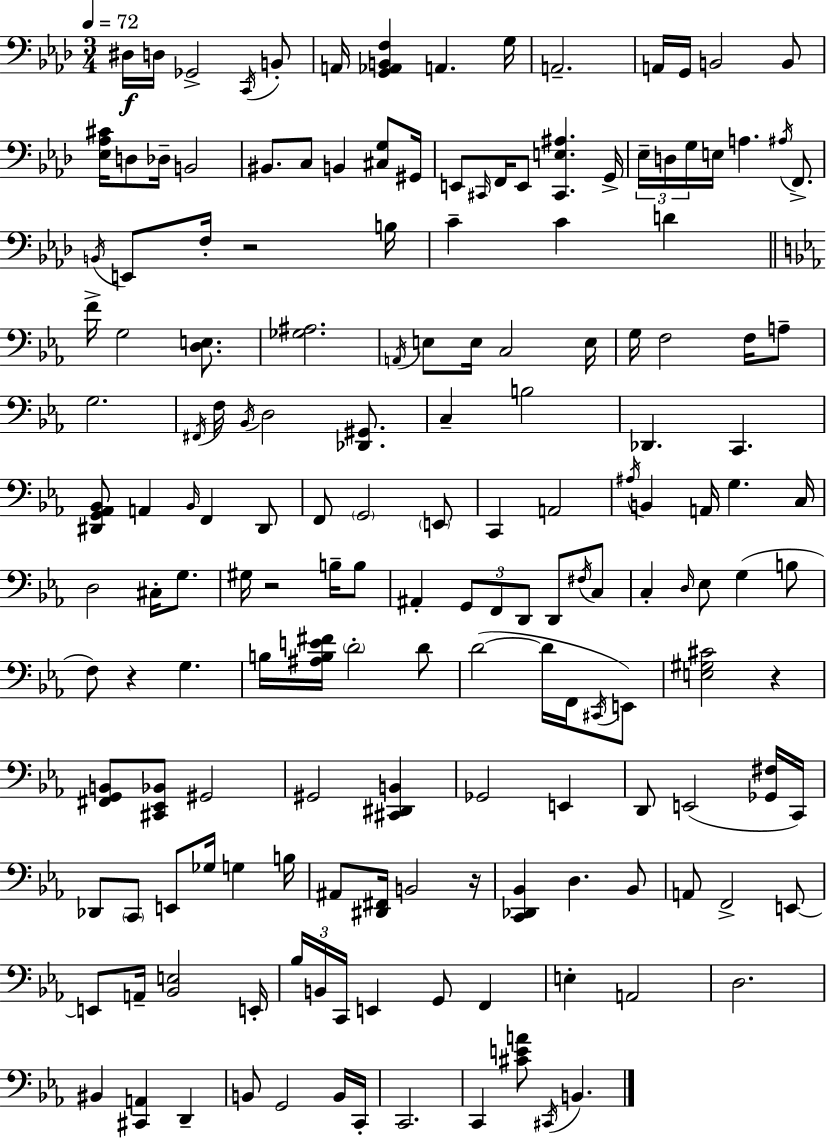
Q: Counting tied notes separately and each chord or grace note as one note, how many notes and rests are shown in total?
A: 167